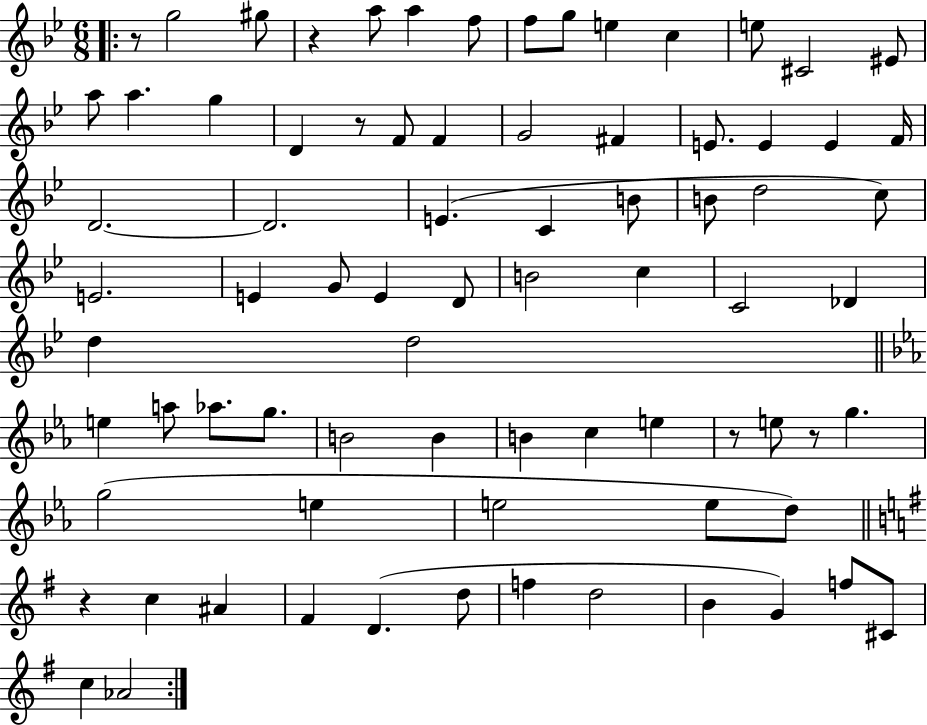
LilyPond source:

{
  \clef treble
  \numericTimeSignature
  \time 6/8
  \key bes \major
  \repeat volta 2 { \bar ".|:" r8 g''2 gis''8 | r4 a''8 a''4 f''8 | f''8 g''8 e''4 c''4 | e''8 cis'2 eis'8 | \break a''8 a''4. g''4 | d'4 r8 f'8 f'4 | g'2 fis'4 | e'8. e'4 e'4 f'16 | \break d'2.~ | d'2. | e'4.( c'4 b'8 | b'8 d''2 c''8) | \break e'2. | e'4 g'8 e'4 d'8 | b'2 c''4 | c'2 des'4 | \break d''4 d''2 | \bar "||" \break \key c \minor e''4 a''8 aes''8. g''8. | b'2 b'4 | b'4 c''4 e''4 | r8 e''8 r8 g''4. | \break g''2( e''4 | e''2 e''8 d''8) | \bar "||" \break \key g \major r4 c''4 ais'4 | fis'4 d'4.( d''8 | f''4 d''2 | b'4 g'4) f''8 cis'8 | \break c''4 aes'2 | }
}